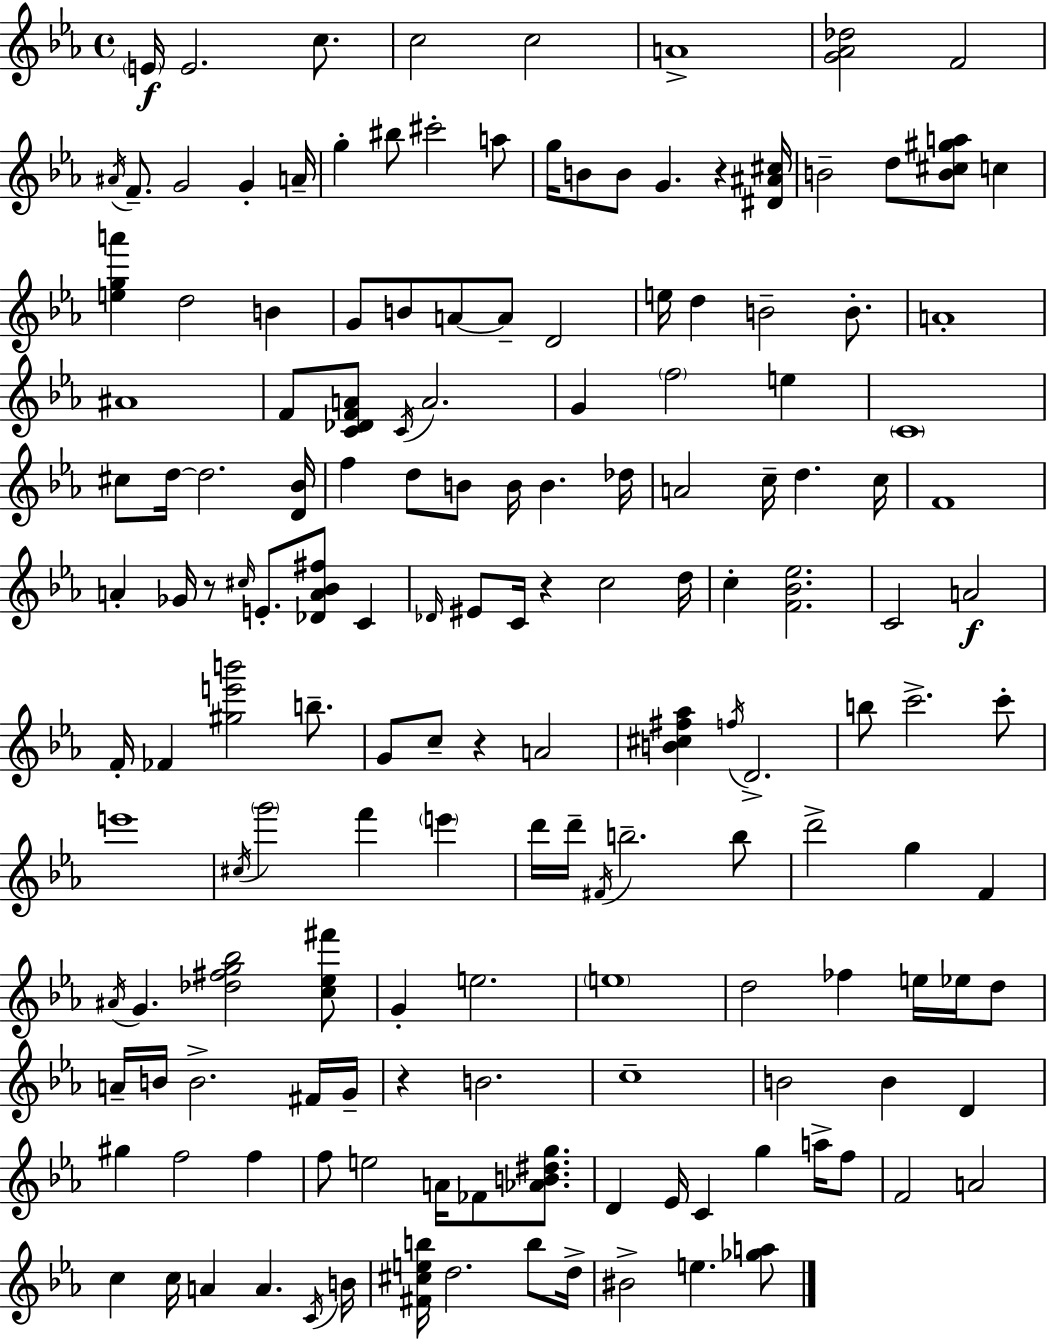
E4/s E4/h. C5/e. C5/h C5/h A4/w [G4,Ab4,Db5]/h F4/h {A#4/s} F4/e. G4/h G4/q A4/s G5/q B#5/e C#6/h A5/e G5/s B4/e B4/e G4/q. R/q [D#4,A#4,C#5]/s B4/h D5/e [B4,C#5,G#5,A5]/e C5/q [E5,G5,A6]/q D5/h B4/q G4/e B4/e A4/e A4/e D4/h E5/s D5/q B4/h B4/e. A4/w A#4/w F4/e [C4,Db4,F4,A4]/e {C4/s} A4/h. G4/q F5/h E5/q C4/w C#5/e D5/s D5/h. [D4,Bb4]/s F5/q D5/e B4/e B4/s B4/q. Db5/s A4/h C5/s D5/q. C5/s F4/w A4/q Gb4/s R/e {C#5/s} E4/e. [Db4,A4,Bb4,F#5]/e C4/q {Db4/s} E#4/e C4/s R/q C5/h D5/s C5/q [F4,Bb4,Eb5]/h. C4/h A4/h F4/s Fb4/q [G#5,E6,B6]/h B5/e. G4/e C5/e R/q A4/h [B4,C#5,F#5,Ab5]/q {F5/s} D4/h. B5/e C6/h. C6/e E6/w {C#5/s} G6/h F6/q E6/q D6/s D6/s {F#4/s} B5/h. B5/e D6/h G5/q F4/q {A#4/s} G4/q. [Db5,F#5,G5,Bb5]/h [C5,Eb5,F#6]/e G4/q E5/h. E5/w D5/h Fb5/q E5/s Eb5/s D5/e A4/s B4/s B4/h. F#4/s G4/s R/q B4/h. C5/w B4/h B4/q D4/q G#5/q F5/h F5/q F5/e E5/h A4/s Fb4/e [Ab4,B4,D#5,G5]/e. D4/q Eb4/s C4/q G5/q A5/s F5/e F4/h A4/h C5/q C5/s A4/q A4/q. {C4/s} B4/s [F#4,C#5,E5,B5]/s D5/h. B5/e D5/s B#4/h E5/q. [Gb5,A5]/e